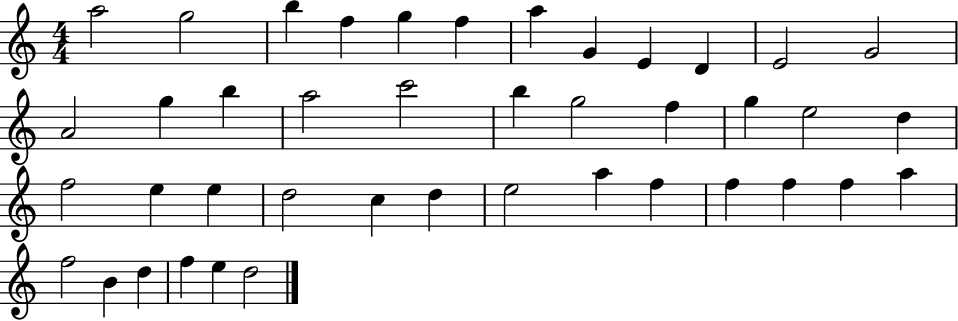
X:1
T:
M:4/4
L:1/8
K:C
a4 g4 | b2 f2 g2 f2 | a2 G2 E2 D2 | E4 G4 |
A4 g2 b2 | a4 c'4 | b2 g4 f2 | g2 e4 d2 |
f4 e2 e2 | d4 c2 d2 | e4 a2 f2 | f2 f2 f2 a2 |
f4 B2 d2 | f2 e2 d4 |]